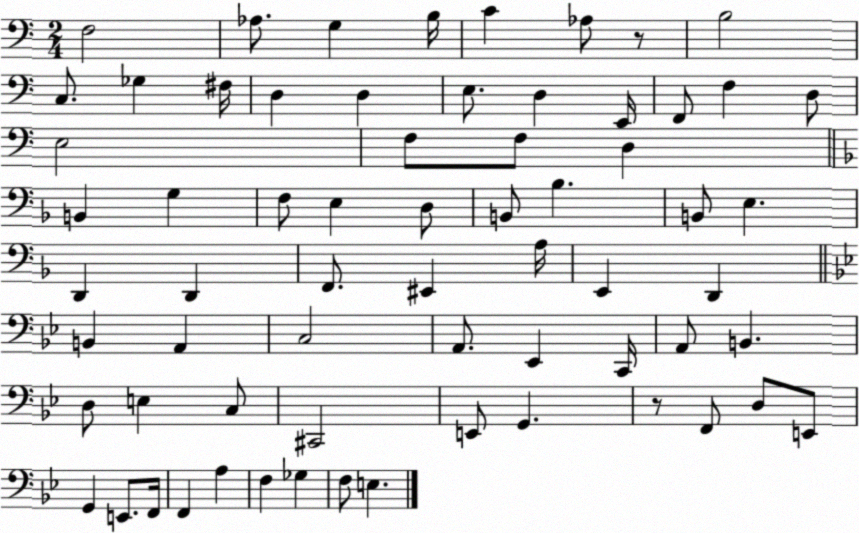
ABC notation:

X:1
T:
M:2/4
L:1/8
K:C clef=bass
F,4 | _A,3/2 G,2 B,/2 | C2 _A, z | B,4 |
C,3/2 _G,2 ^F,/2 | D,2 D,2 | E,3/2 D,2 E,,/2 | F,, F,2 D, |
E,4 | F, F, D,2 ||
K:Dm clef=bass
=B,,2 G,2 | F, E,2 D, | =B,, _B,3 | =B,, E,3 |
D,,2 D,,2 | F,,3/2 ^E,,2 A,/2 | E,,2 D,,2 ||
K:Bb clef=bass
=B,,2 A,,2 | C,4 | A,,3/2 E,,2 C,,/2 | A,, =B,,3 |
D, =E,2 C, | ^C,,4 | =E,, G,,3 | z F,, D, =E,, |
G,,2 =E,,3/2 F,,/2 | F,,2 A,2 | F,2 _G,2 | F, =E,3 |]